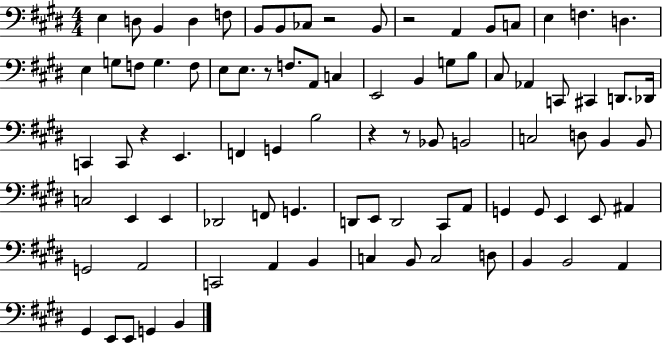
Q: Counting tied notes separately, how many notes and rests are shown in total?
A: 86